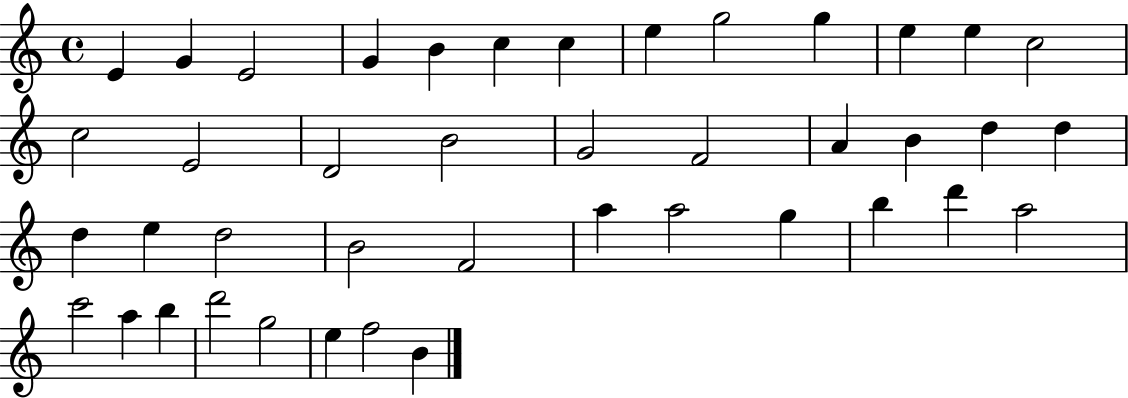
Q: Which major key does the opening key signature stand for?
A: C major